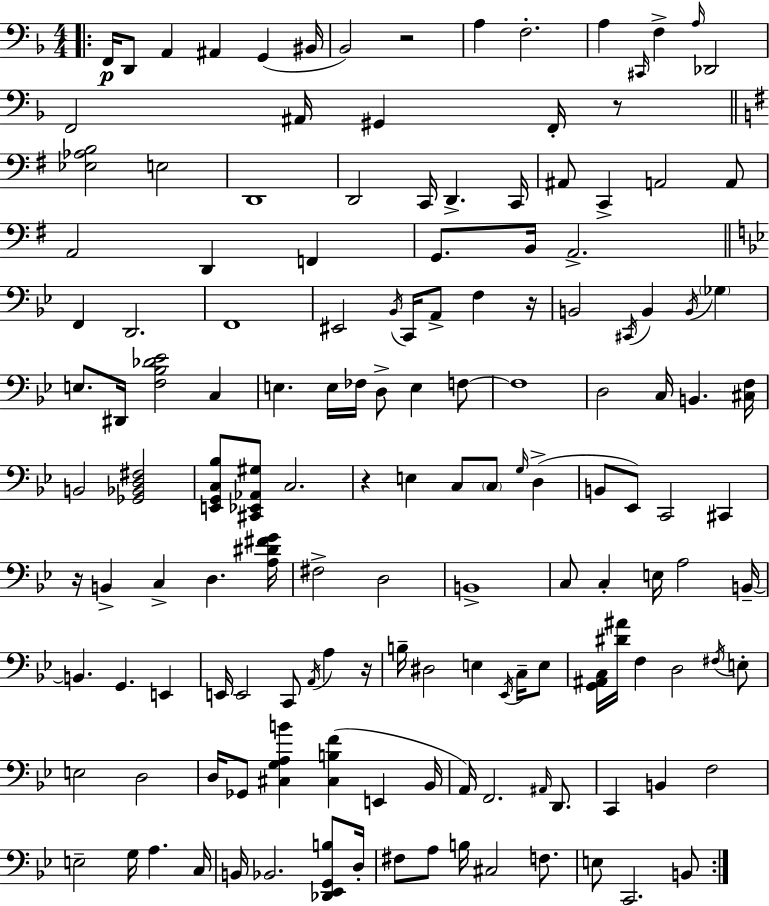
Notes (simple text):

F2/s D2/e A2/q A#2/q G2/q B#2/s Bb2/h R/h A3/q F3/h. A3/q {C#2/s} F3/q {A3/s} Db2/h F2/h A#2/s G#2/q F2/s R/e [Eb3,Ab3,B3]/h E3/h D2/w D2/h C2/s D2/q. C2/s A#2/e C2/q A2/h A2/e A2/h D2/q F2/q G2/e. B2/s A2/h. F2/q D2/h. F2/w E#2/h {Bb2/s} C2/s A2/e F3/q R/s B2/h {C#2/s} B2/q {B2/s} Gb3/q E3/e. D#2/s [F3,Bb3,Db4,Eb4]/h C3/q E3/q. E3/s Fb3/s D3/e E3/q F3/e F3/w D3/h C3/s B2/q. [C#3,F3]/s B2/h [Gb2,Bb2,D3,F#3]/h [E2,G2,C3,Bb3]/e [C#2,Eb2,Ab2,G#3]/e C3/h. R/q E3/q C3/e C3/e {G3/s} D3/q B2/e Eb2/e C2/h C#2/q R/s B2/q C3/q D3/q. [A3,D#4,F#4,G4]/s F#3/h D3/h B2/w C3/e C3/q E3/s A3/h B2/s B2/q. G2/q. E2/q E2/s E2/h C2/e {A2/s} A3/q R/s B3/s D#3/h E3/q {Eb2/s} C3/s E3/e [G2,A#2,C3]/s [D#4,A#4]/s F3/q D3/h {F#3/s} E3/e E3/h D3/h D3/s Gb2/e [C#3,G3,A3,B4]/q [C#3,B3,F4]/q E2/q Bb2/s A2/s F2/h. {A#2/s} D2/e. C2/q B2/q F3/h E3/h G3/s A3/q. C3/s B2/s Bb2/h. [Db2,Eb2,G2,B3]/e D3/s F#3/e A3/e B3/s C#3/h F3/e. E3/e C2/h. B2/e